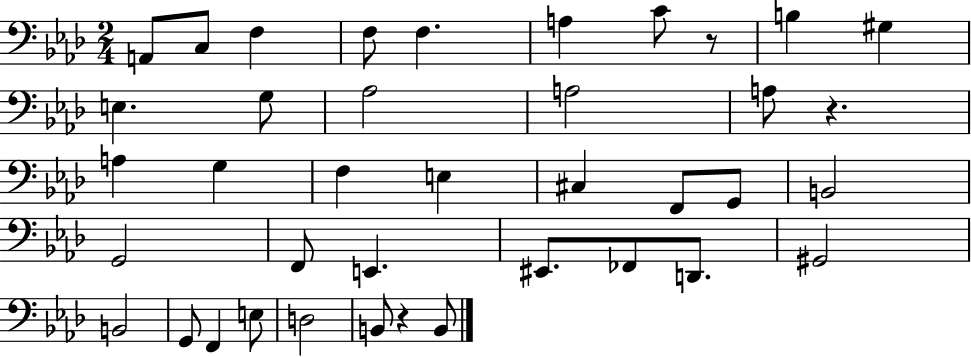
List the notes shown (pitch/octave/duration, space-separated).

A2/e C3/e F3/q F3/e F3/q. A3/q C4/e R/e B3/q G#3/q E3/q. G3/e Ab3/h A3/h A3/e R/q. A3/q G3/q F3/q E3/q C#3/q F2/e G2/e B2/h G2/h F2/e E2/q. E#2/e. Fb2/e D2/e. G#2/h B2/h G2/e F2/q E3/e D3/h B2/e R/q B2/e